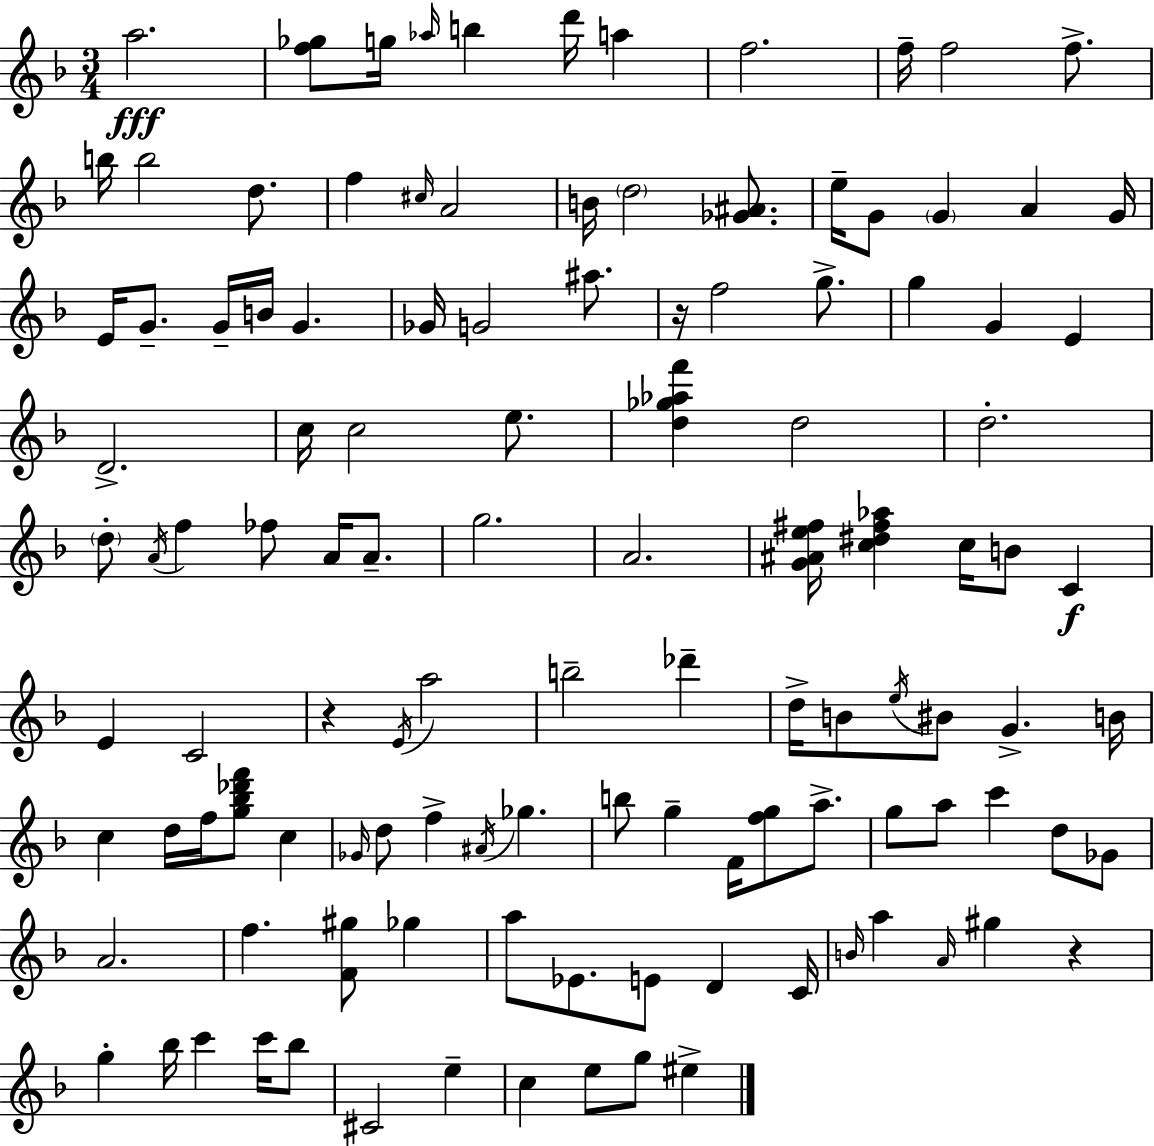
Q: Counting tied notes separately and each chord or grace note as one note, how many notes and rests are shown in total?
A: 117